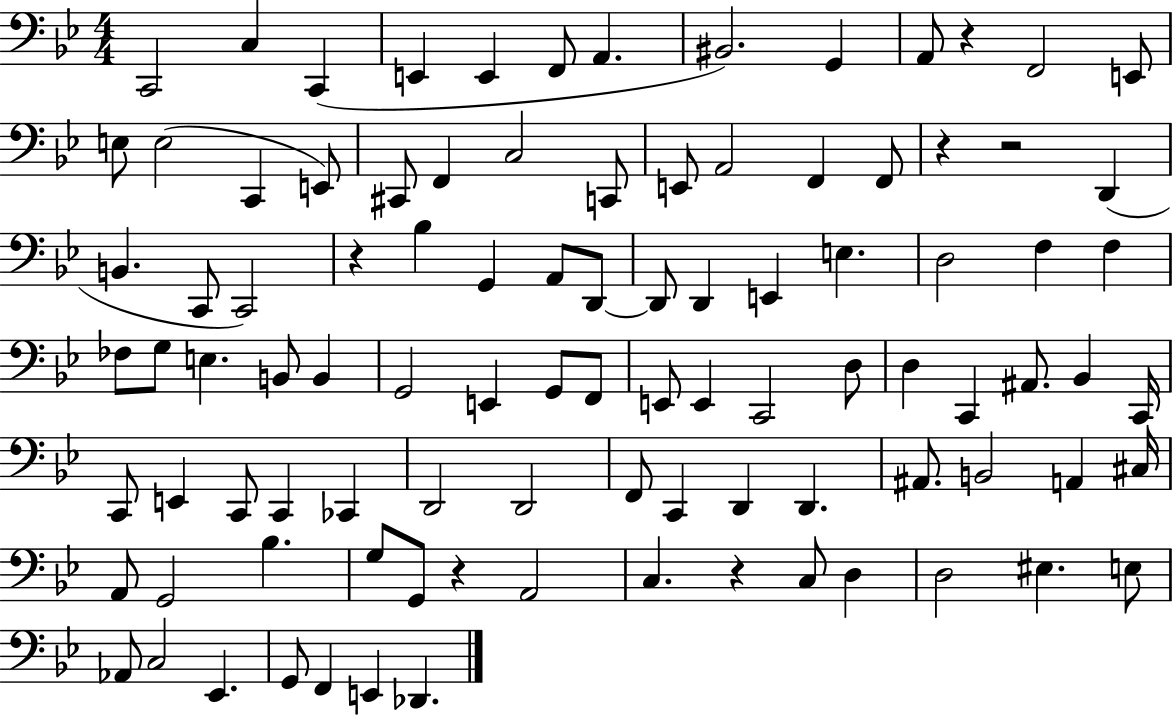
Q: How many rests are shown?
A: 6